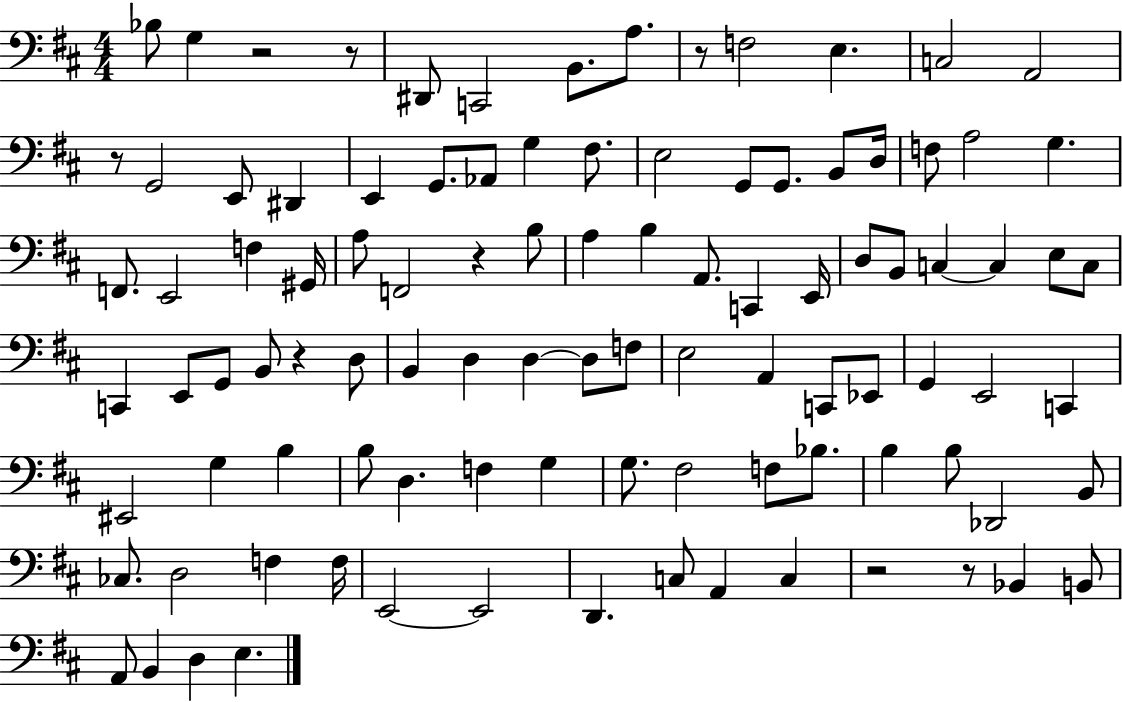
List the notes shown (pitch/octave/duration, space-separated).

Bb3/e G3/q R/h R/e D#2/e C2/h B2/e. A3/e. R/e F3/h E3/q. C3/h A2/h R/e G2/h E2/e D#2/q E2/q G2/e. Ab2/e G3/q F#3/e. E3/h G2/e G2/e. B2/e D3/s F3/e A3/h G3/q. F2/e. E2/h F3/q G#2/s A3/e F2/h R/q B3/e A3/q B3/q A2/e. C2/q E2/s D3/e B2/e C3/q C3/q E3/e C3/e C2/q E2/e G2/e B2/e R/q D3/e B2/q D3/q D3/q D3/e F3/e E3/h A2/q C2/e Eb2/e G2/q E2/h C2/q E#2/h G3/q B3/q B3/e D3/q. F3/q G3/q G3/e. F#3/h F3/e Bb3/e. B3/q B3/e Db2/h B2/e Cb3/e. D3/h F3/q F3/s E2/h E2/h D2/q. C3/e A2/q C3/q R/h R/e Bb2/q B2/e A2/e B2/q D3/q E3/q.